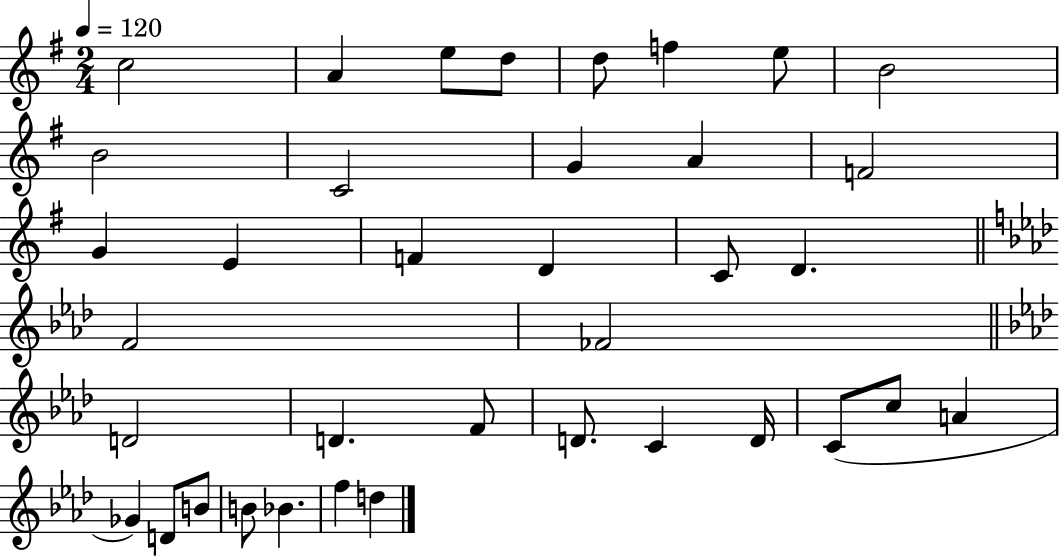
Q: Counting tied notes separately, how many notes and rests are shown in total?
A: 37